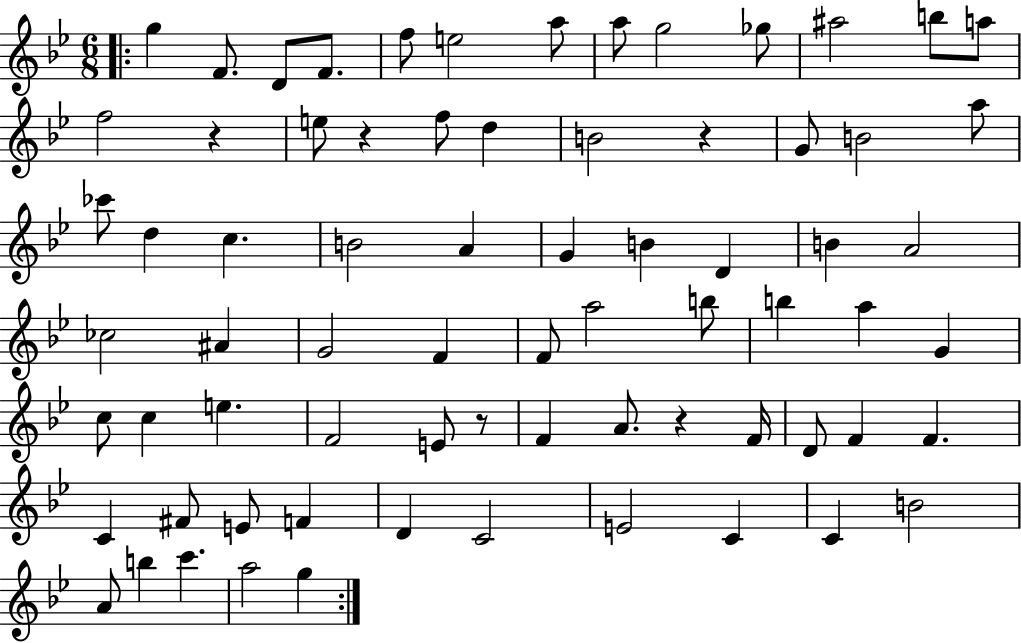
{
  \clef treble
  \numericTimeSignature
  \time 6/8
  \key bes \major
  \repeat volta 2 { \bar ".|:" g''4 f'8. d'8 f'8. | f''8 e''2 a''8 | a''8 g''2 ges''8 | ais''2 b''8 a''8 | \break f''2 r4 | e''8 r4 f''8 d''4 | b'2 r4 | g'8 b'2 a''8 | \break ces'''8 d''4 c''4. | b'2 a'4 | g'4 b'4 d'4 | b'4 a'2 | \break ces''2 ais'4 | g'2 f'4 | f'8 a''2 b''8 | b''4 a''4 g'4 | \break c''8 c''4 e''4. | f'2 e'8 r8 | f'4 a'8. r4 f'16 | d'8 f'4 f'4. | \break c'4 fis'8 e'8 f'4 | d'4 c'2 | e'2 c'4 | c'4 b'2 | \break a'8 b''4 c'''4. | a''2 g''4 | }
}